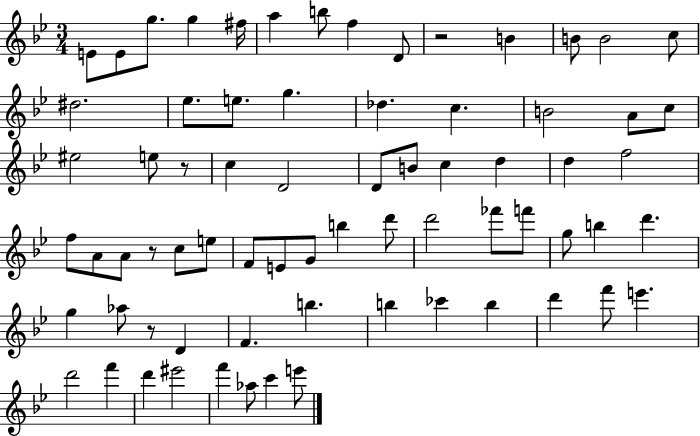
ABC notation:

X:1
T:
M:3/4
L:1/8
K:Bb
=E =E g3/2 g2 ^f/2 | a2 =b f2 D | z4 =B2 | =B =B4 c |
^d6 | e3/2 =e3/2 g3 | _d3 c3 | =B4 A c |
^e4 =e z | c2 D4 | D =B c2 d2 | d2 f4 |
f A A z c =e | F =E G =b2 d' | d'4 _f' =f' | g =b2 d'3 |
g2 _a z D2 | F3 =b3 | =b2 _c'2 =b2 | d'2 f' =e'3 |
d'4 f'2 | d'2 ^e'4 | f'2 _a c'2 =e' |]